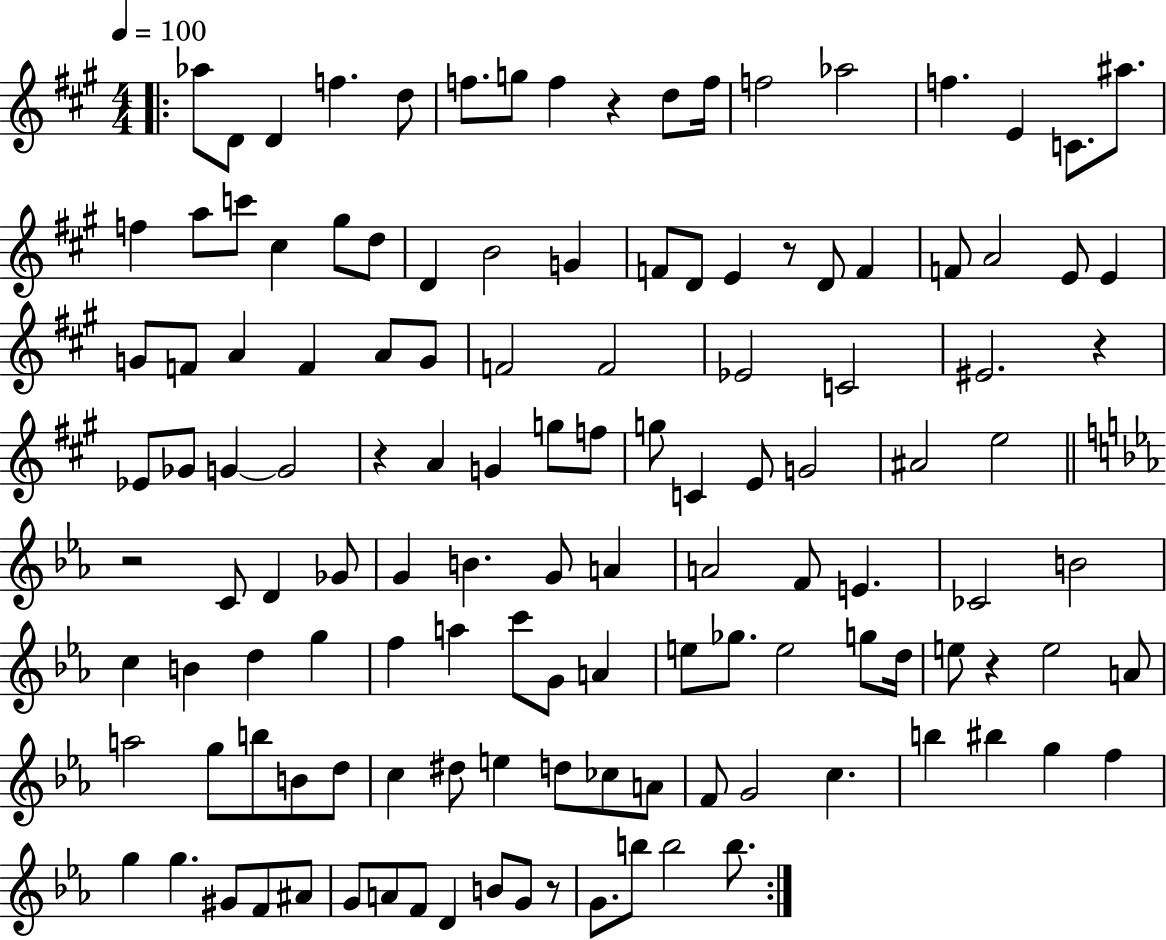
{
  \clef treble
  \numericTimeSignature
  \time 4/4
  \key a \major
  \tempo 4 = 100
  \repeat volta 2 { \bar ".|:" aes''8 d'8 d'4 f''4. d''8 | f''8. g''8 f''4 r4 d''8 f''16 | f''2 aes''2 | f''4. e'4 c'8. ais''8. | \break f''4 a''8 c'''8 cis''4 gis''8 d''8 | d'4 b'2 g'4 | f'8 d'8 e'4 r8 d'8 f'4 | f'8 a'2 e'8 e'4 | \break g'8 f'8 a'4 f'4 a'8 g'8 | f'2 f'2 | ees'2 c'2 | eis'2. r4 | \break ees'8 ges'8 g'4~ g'2 | r4 a'4 g'4 g''8 f''8 | g''8 c'4 e'8 g'2 | ais'2 e''2 | \break \bar "||" \break \key c \minor r2 c'8 d'4 ges'8 | g'4 b'4. g'8 a'4 | a'2 f'8 e'4. | ces'2 b'2 | \break c''4 b'4 d''4 g''4 | f''4 a''4 c'''8 g'8 a'4 | e''8 ges''8. e''2 g''8 d''16 | e''8 r4 e''2 a'8 | \break a''2 g''8 b''8 b'8 d''8 | c''4 dis''8 e''4 d''8 ces''8 a'8 | f'8 g'2 c''4. | b''4 bis''4 g''4 f''4 | \break g''4 g''4. gis'8 f'8 ais'8 | g'8 a'8 f'8 d'4 b'8 g'8 r8 | g'8. b''8 b''2 b''8. | }
}